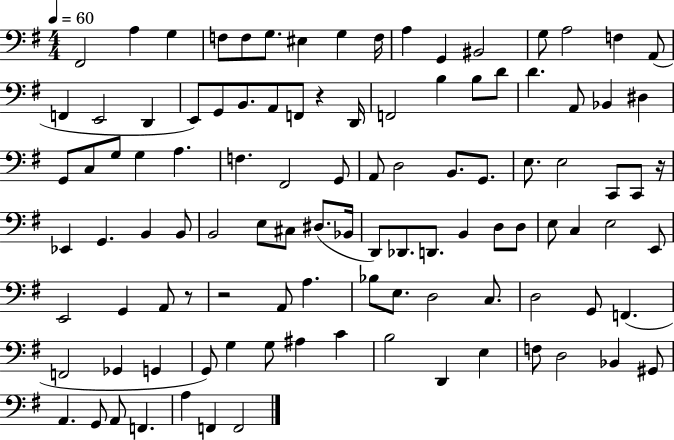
F#2/h A3/q G3/q F3/e F3/e G3/e. E#3/q G3/q F3/s A3/q G2/q B#2/h G3/e A3/h F3/q A2/e F2/q E2/h D2/q E2/e G2/e B2/e. A2/e F2/e R/q D2/s F2/h B3/q B3/e D4/e D4/q. A2/e Bb2/q D#3/q G2/e C3/e G3/e G3/q A3/q. F3/q. F#2/h G2/e A2/e D3/h B2/e. G2/e. E3/e. E3/h C2/e C2/e R/s Eb2/q G2/q. B2/q B2/e B2/h E3/e C#3/e D#3/e. Bb2/s D2/e Db2/e. D2/e. B2/q D3/e D3/e E3/e C3/q E3/h E2/e E2/h G2/q A2/e R/e R/h A2/e A3/q. Bb3/e E3/e. D3/h C3/e. D3/h G2/e F2/q. F2/h Gb2/q G2/q G2/e G3/q G3/e A#3/q C4/q B3/h D2/q E3/q F3/e D3/h Bb2/q G#2/e A2/q. G2/e A2/e F2/q. A3/q F2/q F2/h